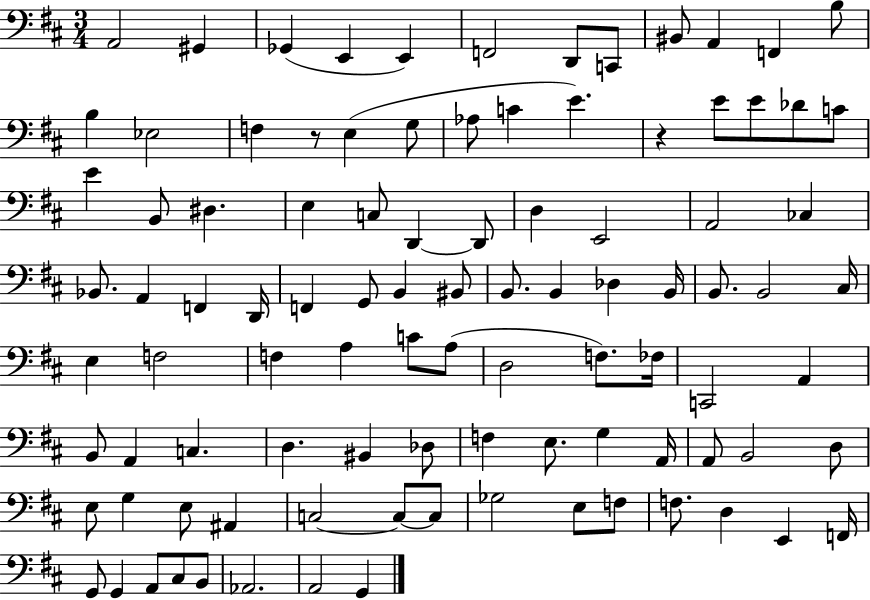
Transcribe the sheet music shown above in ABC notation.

X:1
T:
M:3/4
L:1/8
K:D clef=bass
A,,4 ^G,,2 | (_G,,2 E,,2 E,,2) | =F,,4 D,, =C,, | ^B,, A,,2 =F,,2 =B, |
B,2 _E,4 | =F,2 z (E,2 G, | _A, =C2 E3) | z2 E E _D =C |
E2 B,, ^D,3 | E,2 =C, D,,2- D,, | D,2 E,,4 | A,,4 _C,2 |
_B,,3/2 A,,2 =F,,2 D,,/2 | =F,,2 G,, B,,2 ^B,, | B,,3/2 B,,2 _D,2 B,,/2 | B,,3/2 B,,4 C,/2 |
E,2 =F,4 | =F,2 A,2 =C (A, | D,4 =F,3/2) _F,/2 | =C,,4 A,,2 |
B,, A,,2 =C,3 | D,3 ^B,,2 _D, | =F,2 E,3/2 G,2 A,,/2 | A,, B,,4 D, |
E, G,2 E, ^A,,2 | =C,4- =C,- =C, | _G,4 E, =F, | =F,3/2 D,2 E,,2 =F,,/2 |
G,, G,,2 A,, C, B,, | _A,,6 | A,,4 G,,2 |]